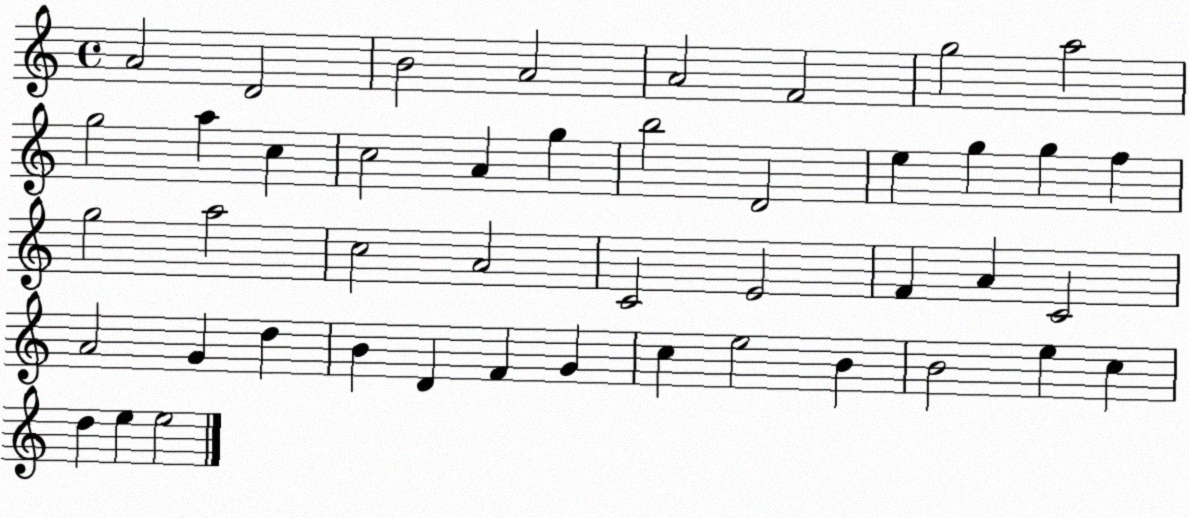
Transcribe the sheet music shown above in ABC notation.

X:1
T:
M:C
L:1/8
K:C
A4 D4 | B4 A4 | A4 F4 | g4 a4 |
g4 a2 c2 | c4 A2 g2 | b4 D4 | e2 g2 g2 f2 |
g4 a4 | c4 A4 | C4 E4 | F2 A2 C4 |
A4 G2 d2 | B2 D2 F2 G2 | c2 e4 B2 | B4 e2 c2 |
d2 e2 e4 |]